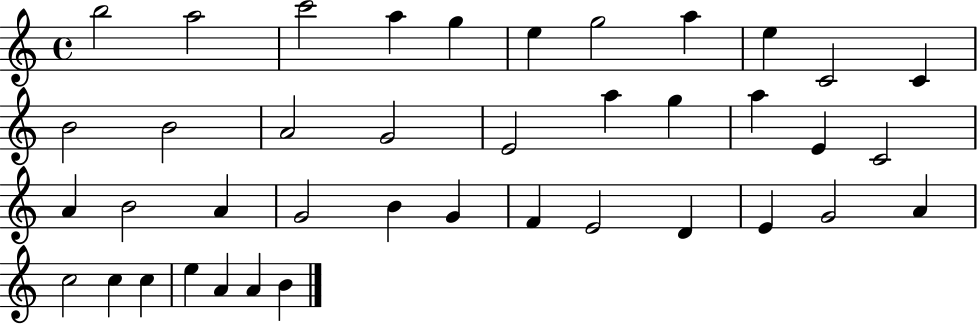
B5/h A5/h C6/h A5/q G5/q E5/q G5/h A5/q E5/q C4/h C4/q B4/h B4/h A4/h G4/h E4/h A5/q G5/q A5/q E4/q C4/h A4/q B4/h A4/q G4/h B4/q G4/q F4/q E4/h D4/q E4/q G4/h A4/q C5/h C5/q C5/q E5/q A4/q A4/q B4/q